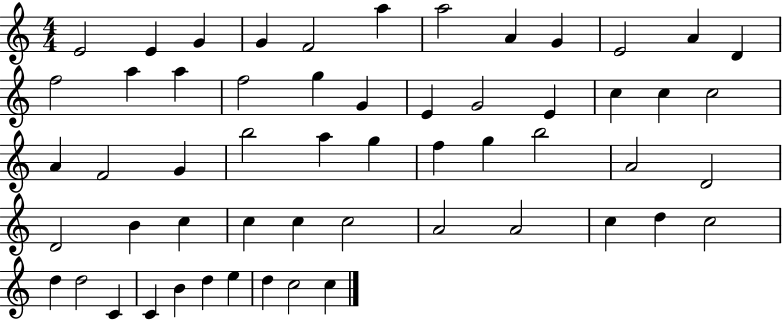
X:1
T:
M:4/4
L:1/8
K:C
E4 E2 G2 | G2 F4 a2 | a4 A2 G2 | E4 A2 D2 |
f4 a2 a2 | f4 g2 G2 | E2 G4 E2 | c2 c2 c4 |
A2 F4 G2 | b4 a2 g2 | f2 g2 b4 | A4 D4 |
D4 B2 c2 | c2 c2 c4 | A4 A4 | c2 d2 c4 |
d2 d4 C2 | C2 B2 d2 e2 | d2 c4 c2 |]